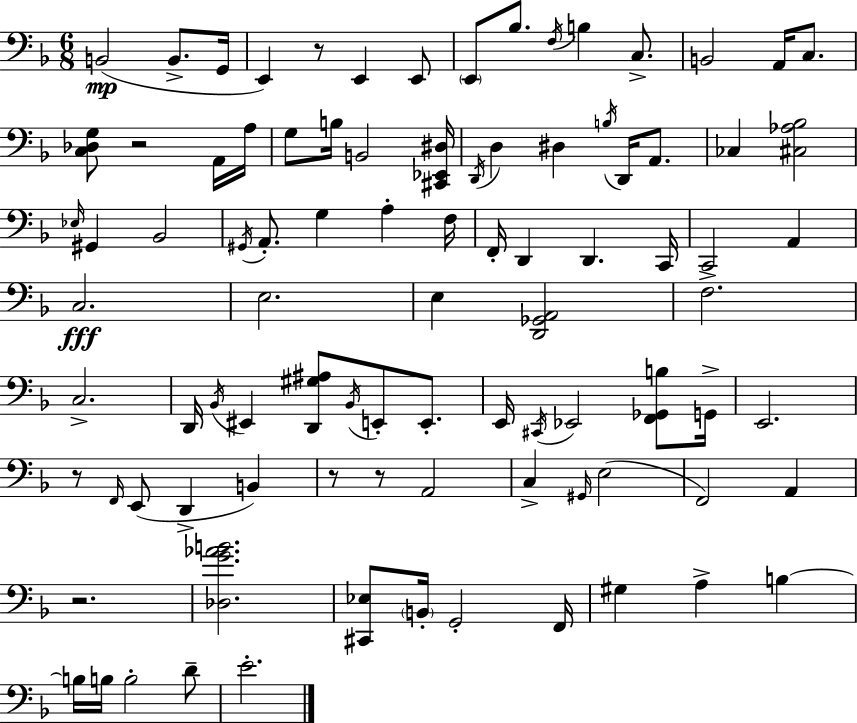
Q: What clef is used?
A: bass